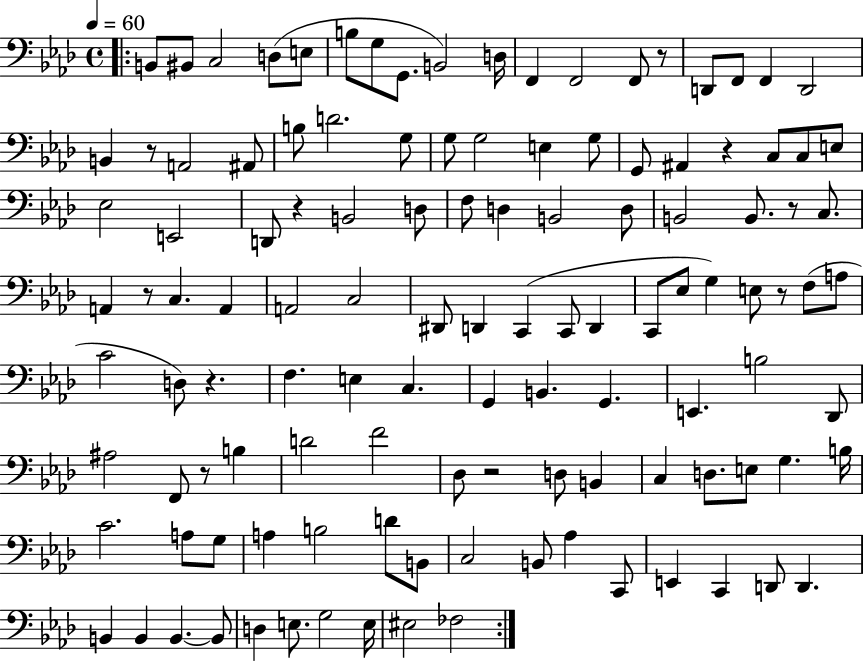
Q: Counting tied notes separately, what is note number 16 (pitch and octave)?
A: F2